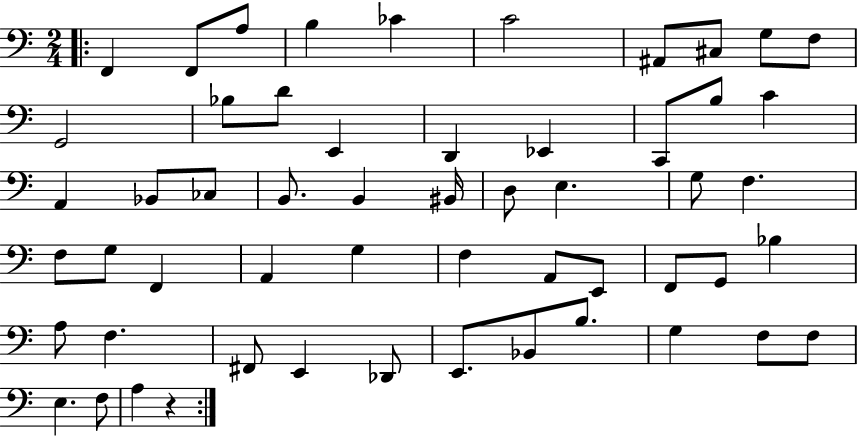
X:1
T:
M:2/4
L:1/8
K:C clef=bass
|: F,,2 F,, A, | B,2 _C2 | C4 | ^A,, ^C, G, F, |
G,,4 | _B, D E,,2 | D,,2 _E,,2 | C,, B, C2 |
A,,2 _B,, _C, | B,,3/2 B,,2 ^B,,/2 | D, E,3 | G, F,3 |
F, G, F,,2 | A,,2 G,2 | F,2 A,, E,, | F,, G,, _B,2 |
A, F,3 | ^F,, E,,2 _D,, | E,,3/2 _B,, =B,3/2 | G,2 F, F, |
E,3 F, | A,2 z2 :|